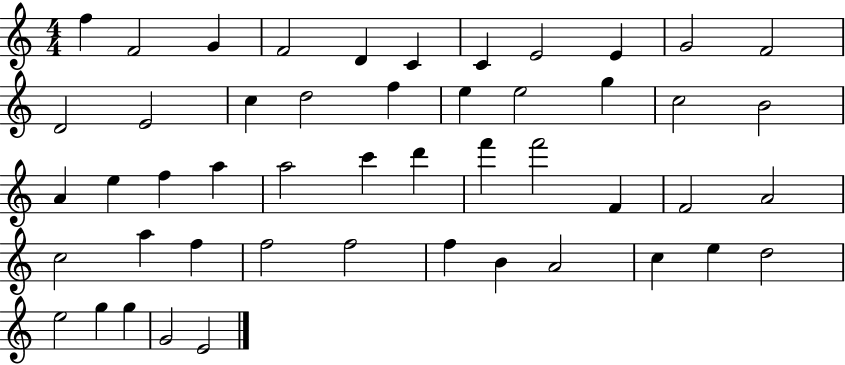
F5/q F4/h G4/q F4/h D4/q C4/q C4/q E4/h E4/q G4/h F4/h D4/h E4/h C5/q D5/h F5/q E5/q E5/h G5/q C5/h B4/h A4/q E5/q F5/q A5/q A5/h C6/q D6/q F6/q F6/h F4/q F4/h A4/h C5/h A5/q F5/q F5/h F5/h F5/q B4/q A4/h C5/q E5/q D5/h E5/h G5/q G5/q G4/h E4/h